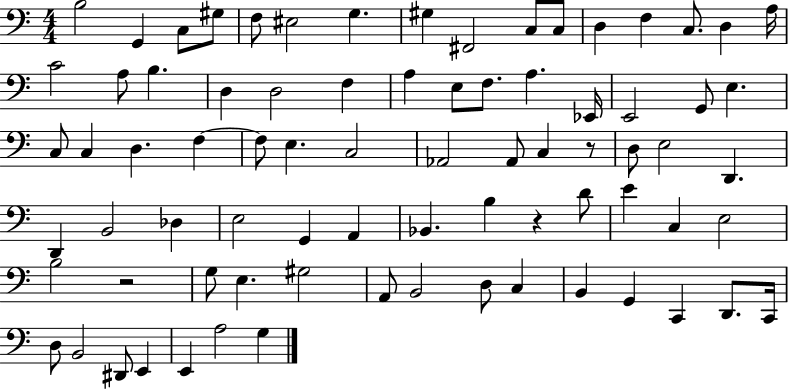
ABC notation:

X:1
T:
M:4/4
L:1/8
K:C clef=bass
B,4 G,,2 C, ^G, | F, ^E,4 G,3 | ^G,2 ^F,,4 C, C, | D,2 F,2 C,3/2 D,2 A,/2 |
C4 A, B,3 | D,2 D,4 F,2 | A,2 E, F,3/2 A,3 _E,,/2 | E,,4 G,, E,3 |
C, C,2 D,3 F,2- | F, E,3 C,4 | _A,,4 _A,, C,2 z | D, E,4 D,,3 |
D,,2 B,,4 _D,2 | E,4 G,,2 A,,2 | _B,,3 =B,2 z2 D | E2 C,2 E,4 |
B,4 z4 | G, E,3 ^G,4 | A,, B,,4 D, C,2 | B,,2 G,,2 C,,2 D,,3/2 C,,/2 |
D, B,,4 ^D,, E,,2 | E,,2 A,4 G,2 |]